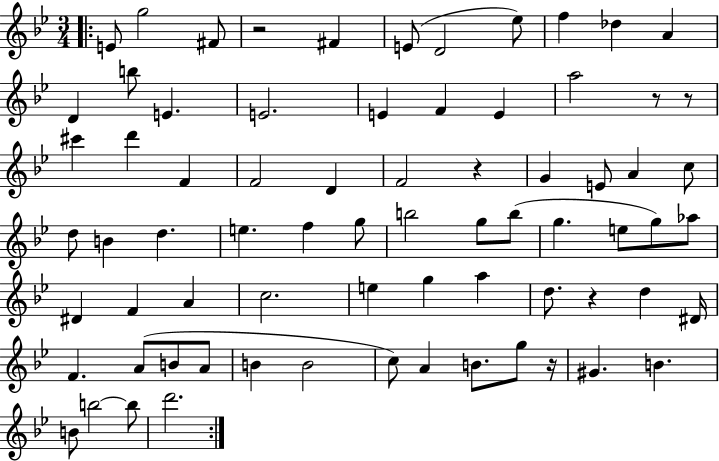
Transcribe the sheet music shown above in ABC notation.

X:1
T:
M:3/4
L:1/8
K:Bb
|: =E g4 ^F | z4 ^F2 | (=E D4 _e) | f2 _d2 A2 |
D2 =b =E3 | =E6 | =E2 F2 =E2 | a4 z z |
^c'2 d'2 F2 | F4 D2 | F4 z2 | G2 =E A2 c |
d =B2 d3 | =e3 f2 g | =b4 g (=b | g3 =e g) _a |
^D2 F2 A2 | c6 | =e2 g2 a2 | d3/2 z2 d2 ^D/2 |
F3 (A =B A | =B2 =B4 | c) A2 =B3/2 g z/2 | ^G3 =B3 |
=B =b4- =b | d'6 :|